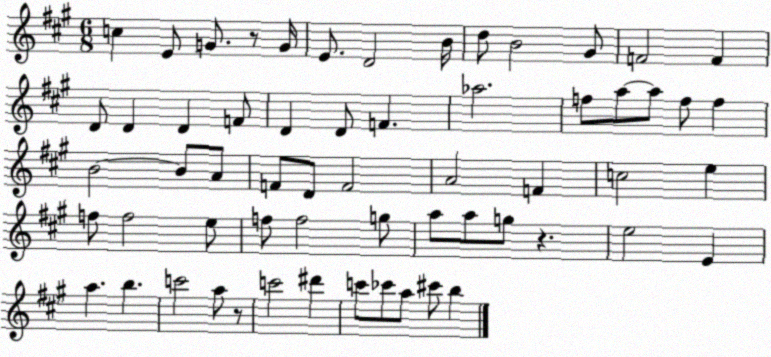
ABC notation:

X:1
T:
M:6/8
L:1/8
K:A
=c2 E =G3/2 z =G/2 | E3/2 D4 B/2 | d B4 G | =F4 =F2 |
D D2 D2 =F | D2 D =F3 | _a6 | =f a- a =f =f2 |
B4- B A | =F D =F4 | A4 =F2 | =c4 e2 |
=f =f4 e | =f =f4 =g | a a =g z3 | e4 E2 |
a3 b3 | =c'4 a z | =c'4 ^d'2 | =c' _c' a ^c' b2 |]